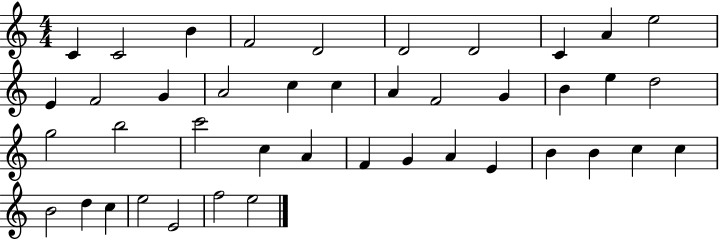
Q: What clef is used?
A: treble